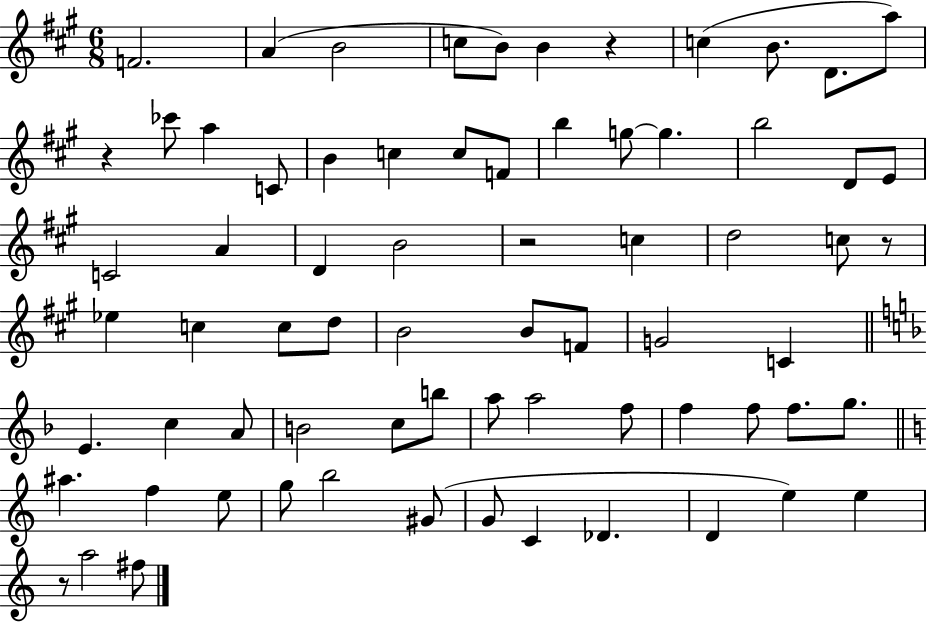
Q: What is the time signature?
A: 6/8